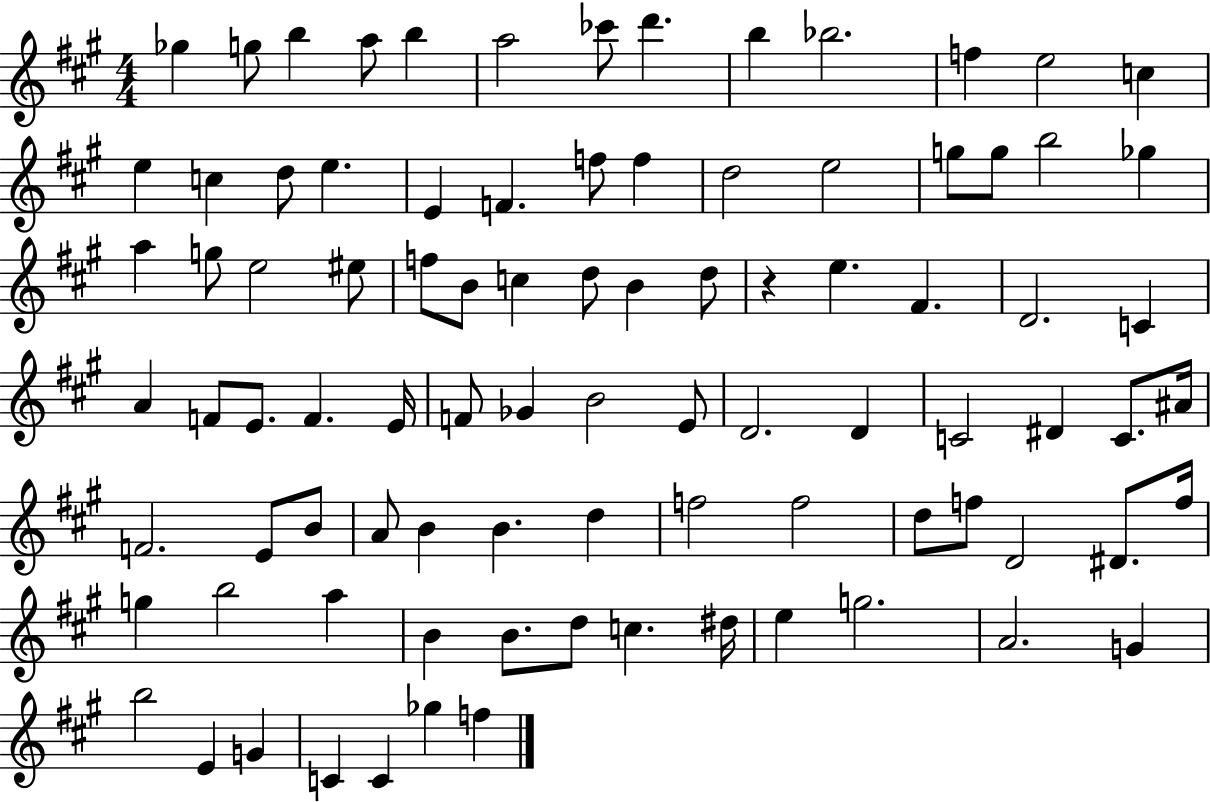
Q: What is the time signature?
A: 4/4